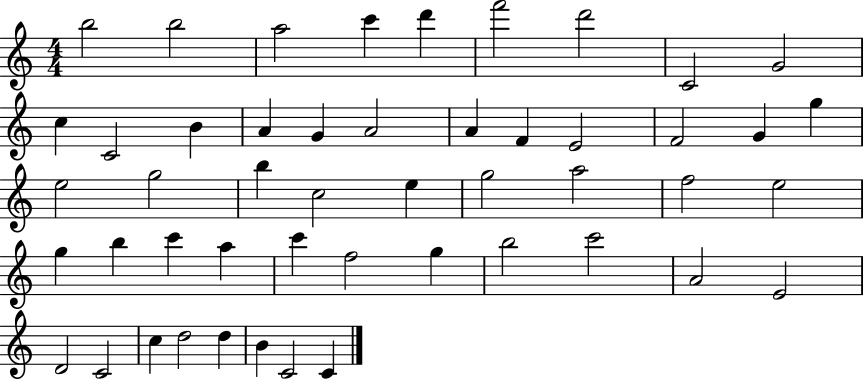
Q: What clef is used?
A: treble